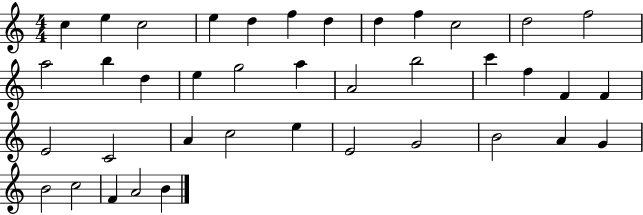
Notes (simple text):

C5/q E5/q C5/h E5/q D5/q F5/q D5/q D5/q F5/q C5/h D5/h F5/h A5/h B5/q D5/q E5/q G5/h A5/q A4/h B5/h C6/q F5/q F4/q F4/q E4/h C4/h A4/q C5/h E5/q E4/h G4/h B4/h A4/q G4/q B4/h C5/h F4/q A4/h B4/q